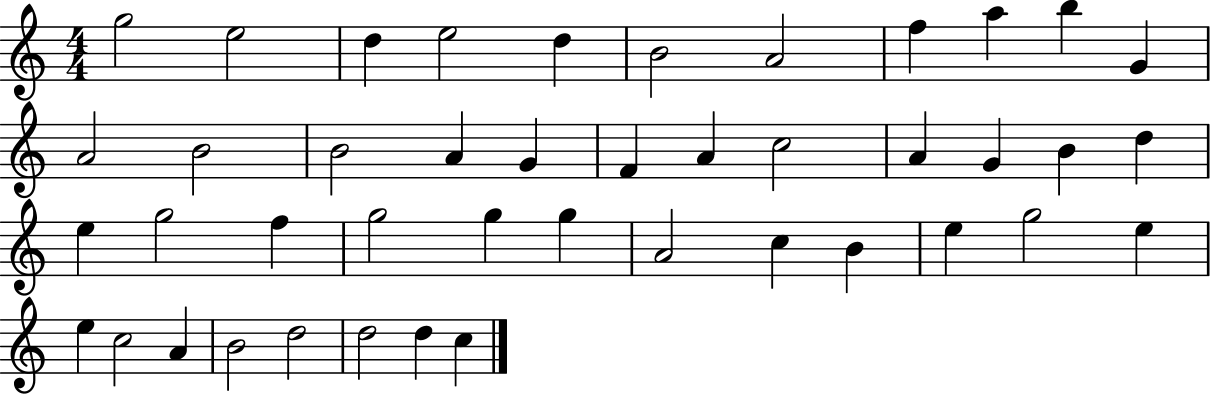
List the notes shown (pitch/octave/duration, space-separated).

G5/h E5/h D5/q E5/h D5/q B4/h A4/h F5/q A5/q B5/q G4/q A4/h B4/h B4/h A4/q G4/q F4/q A4/q C5/h A4/q G4/q B4/q D5/q E5/q G5/h F5/q G5/h G5/q G5/q A4/h C5/q B4/q E5/q G5/h E5/q E5/q C5/h A4/q B4/h D5/h D5/h D5/q C5/q